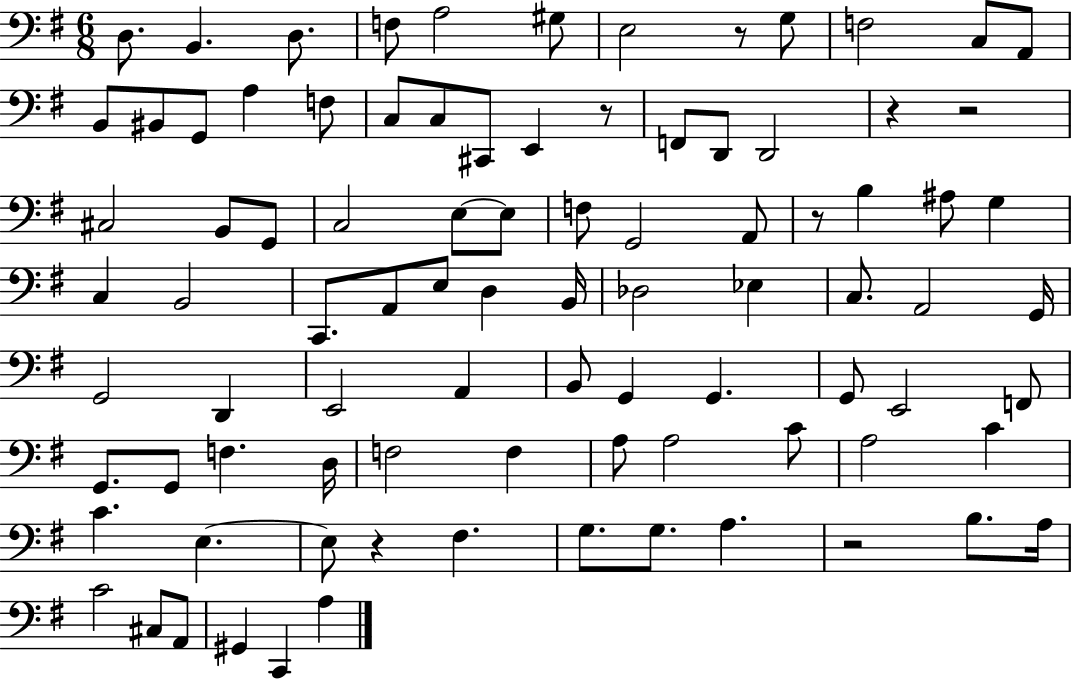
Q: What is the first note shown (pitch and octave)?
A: D3